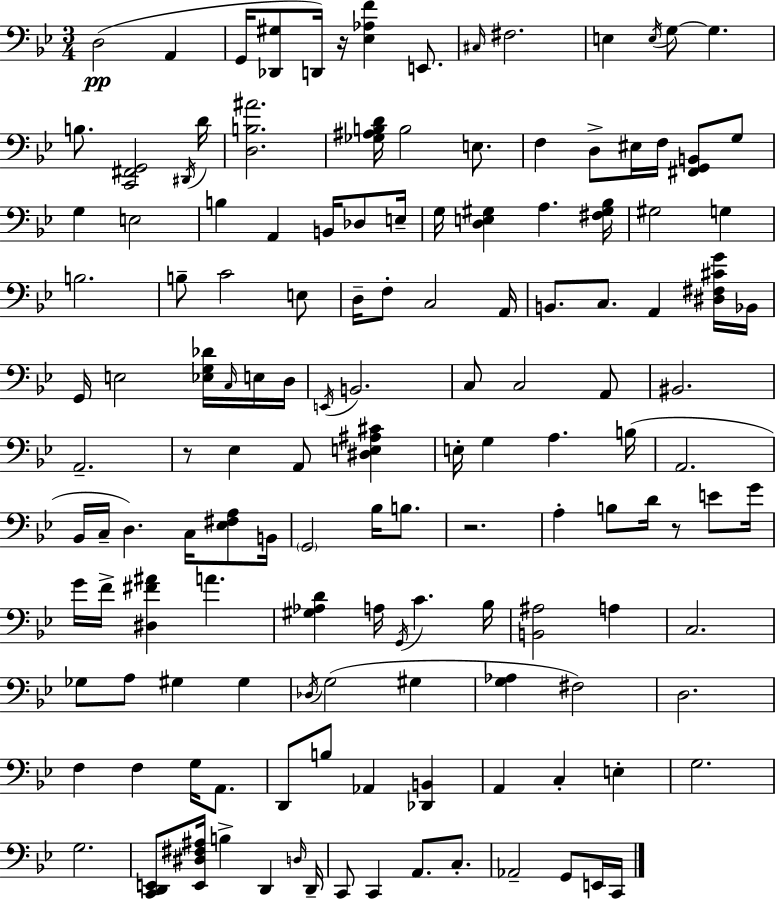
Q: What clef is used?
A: bass